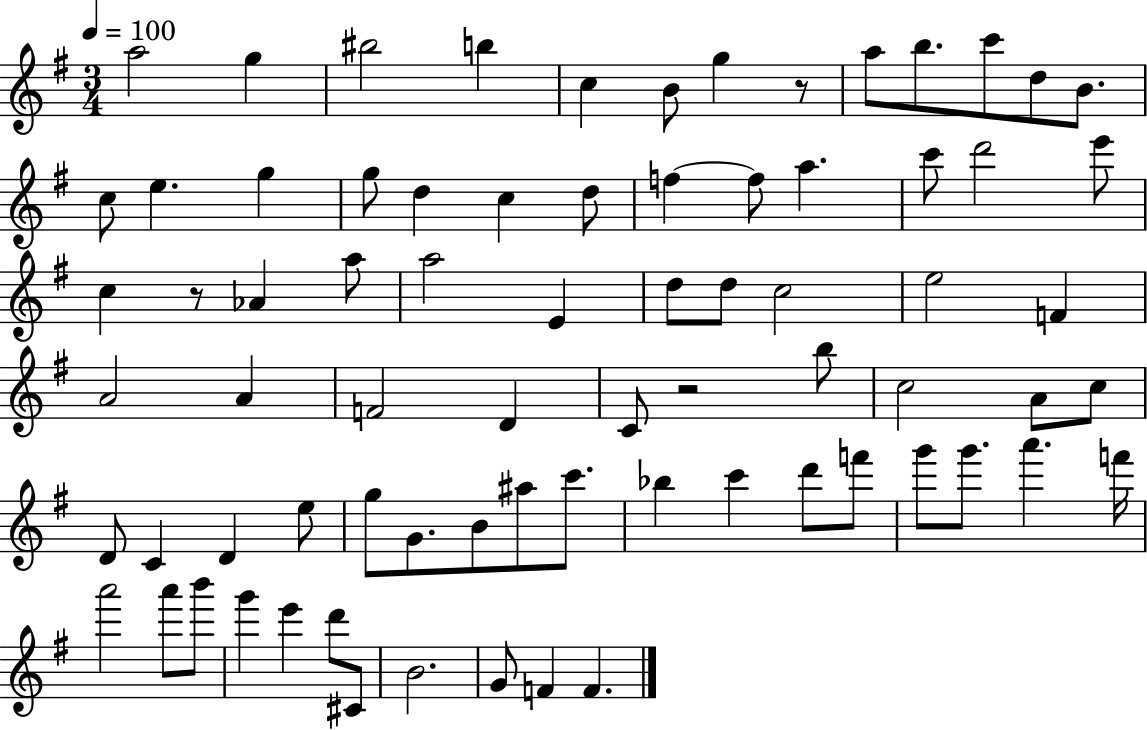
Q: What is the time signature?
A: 3/4